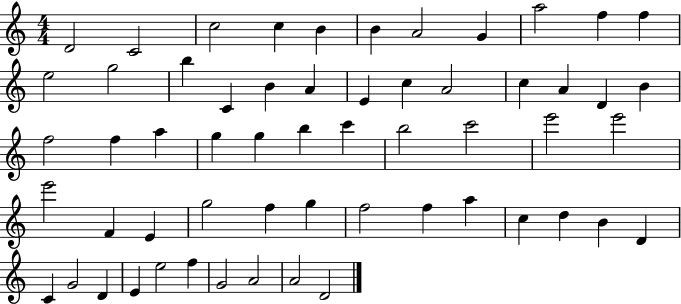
X:1
T:
M:4/4
L:1/8
K:C
D4 C4 | c4 c2 B2 | B2 A4 G2 | a4 f2 f2 |
e4 g4 | b2 C2 B2 A2 | E2 c2 A4 | c2 A2 D2 B2 |
f4 f2 a2 | g2 g2 b2 c'2 | b4 c'4 | e'4 e'4 |
e'4 F2 E2 | g4 f2 g2 | f4 f2 a2 | c2 d2 B2 D2 |
C2 G4 D2 | E2 e4 f2 | G4 A4 | A4 D4 |]